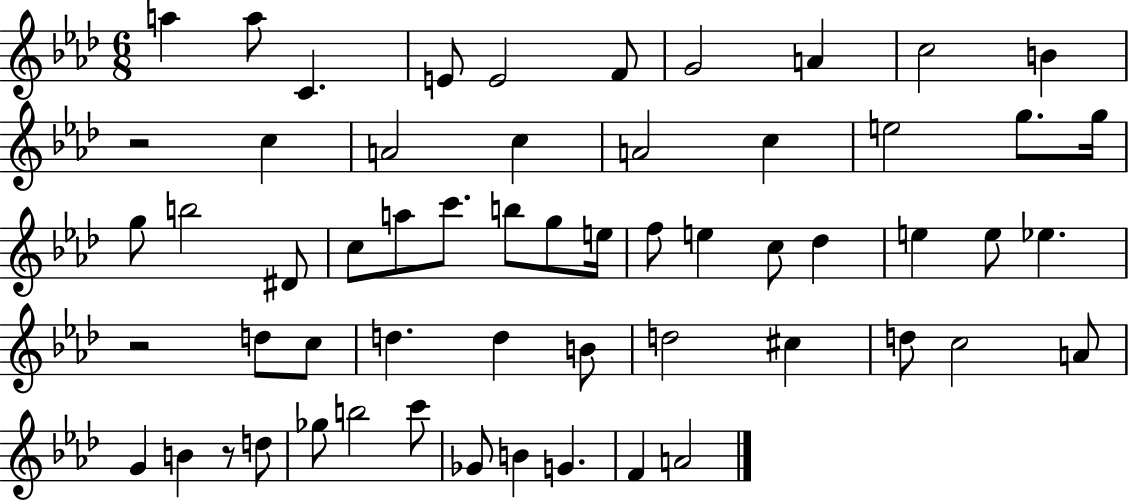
X:1
T:
M:6/8
L:1/8
K:Ab
=a2 =a C3 | =E =E4 F | G4 =A2 | c4 =B2 |
z4 c2 | =A4 c2 | =A4 c2 | =e4 g3/2 g/2 |
g =b4 ^D | c =a c'3/2 =b g =e/2 | f =e2 c d2 | =e2 =e _e3 |
z4 =d c | =d3 =d2 =B | =d4 ^c2 | =d c4 =A |
G2 =B2 z =d | _g =b4 c' | _G =B2 =G3 | F2 =A4 |]